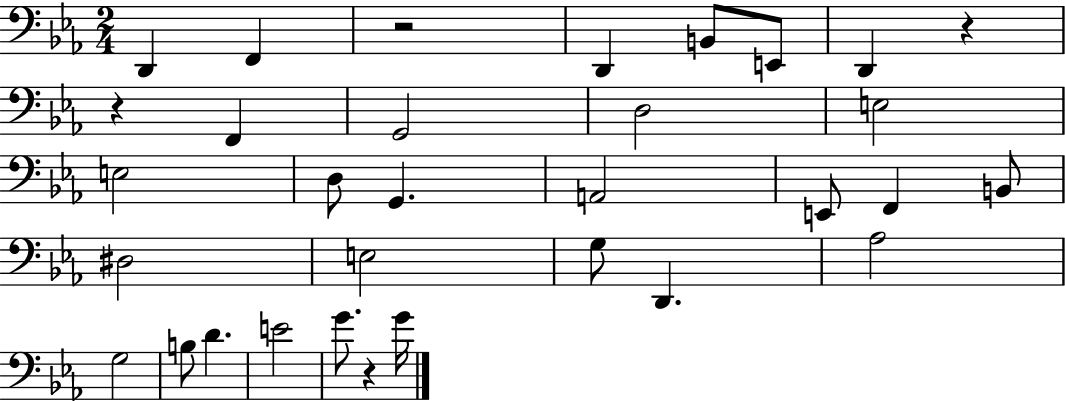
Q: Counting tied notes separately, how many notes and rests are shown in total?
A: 32